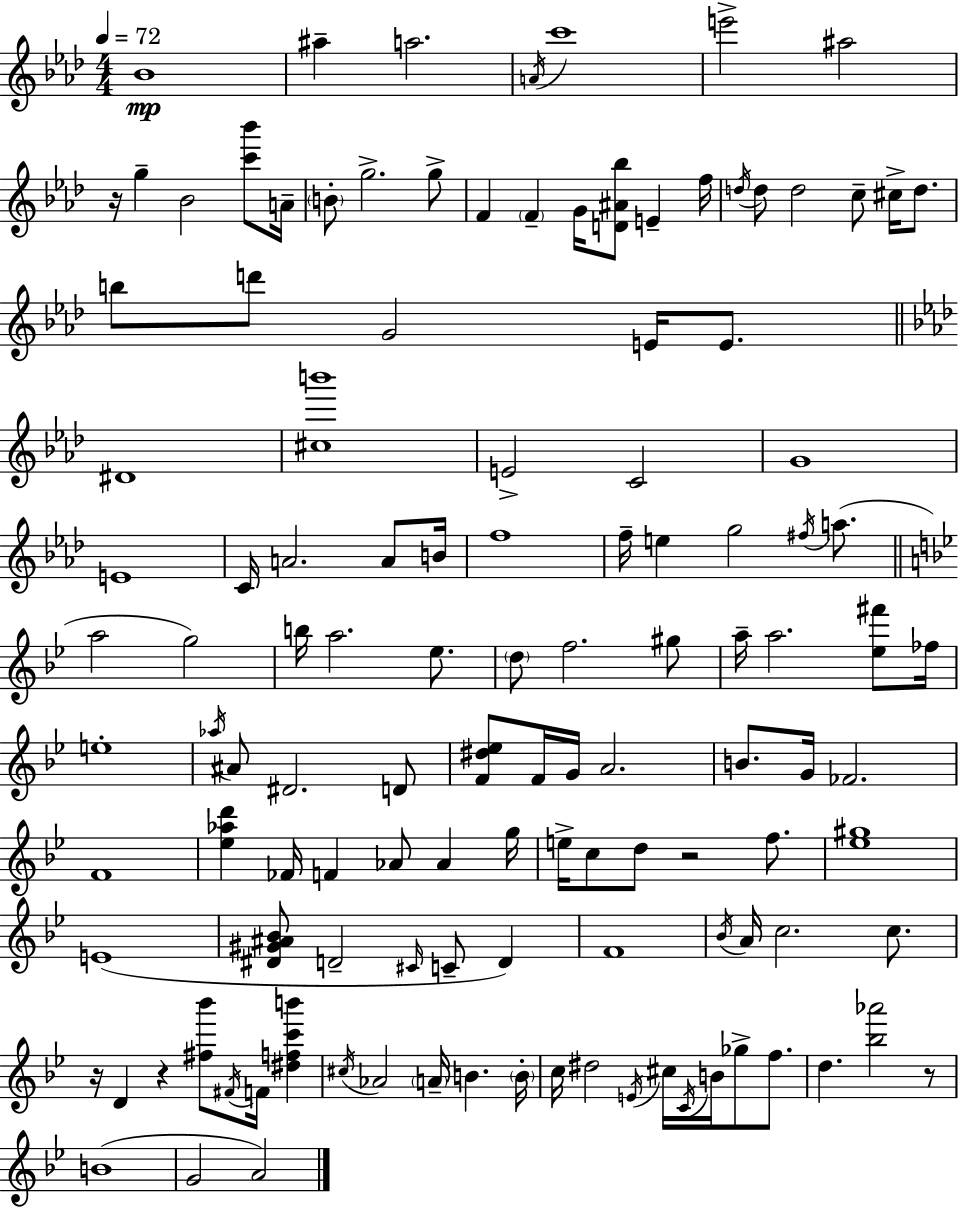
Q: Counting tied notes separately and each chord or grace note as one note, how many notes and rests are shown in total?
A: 122